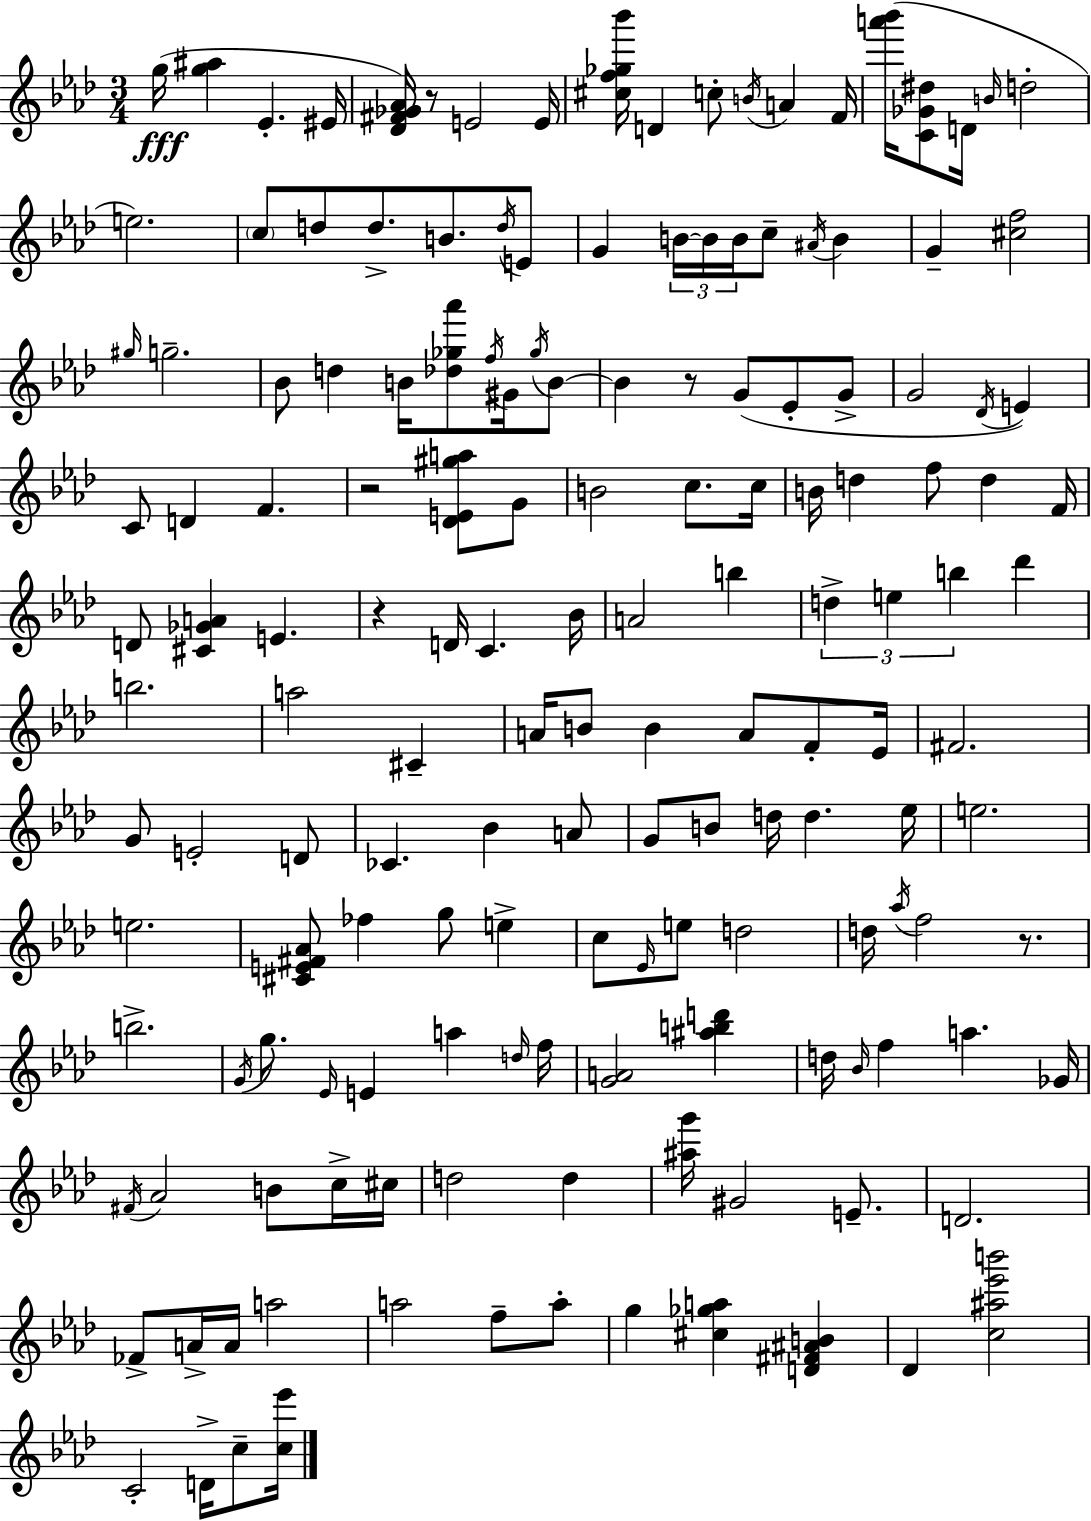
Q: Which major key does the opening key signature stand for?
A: Ab major